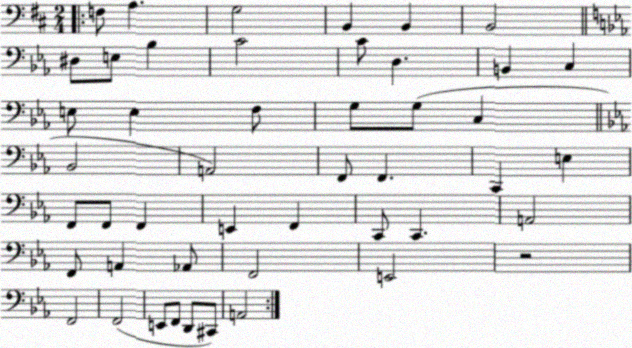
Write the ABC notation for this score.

X:1
T:
M:2/4
L:1/8
K:D clef=bass
|: =F, A,3 | G,4 | B,,2 B,,2 | B,,4 ||
K:Eb clef=bass
^D, =E, B,2 | C4 | C D,3 | =B,,2 C,2 |
=E, =E,2 F, | G, (G, C,2 ||
K:Eb clef=bass
B,,4 | =A,,4) | F,, F,,3 | C,,2 =E,2 |
F,, F,, F,,2 | =E,,2 F,,2 | C,, C,,3 | =A,,4 |
F,, =A,,2 _A,, | F,,4 | =E,,4 | z4 |
F,,4 | (F,,4 | =E,, F,, D,, ^C,,) | =A,,4 :|